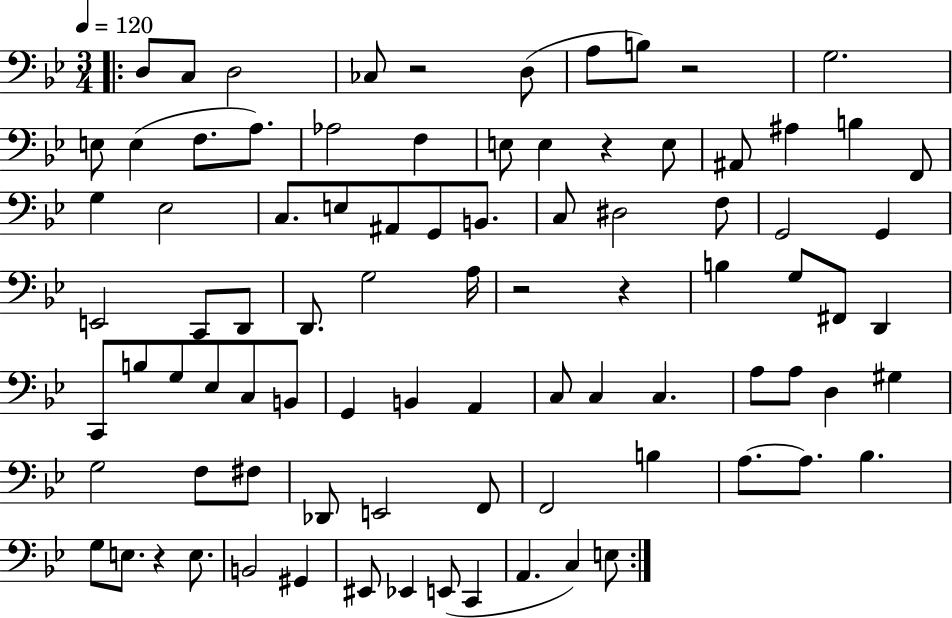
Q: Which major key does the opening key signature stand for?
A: Bb major